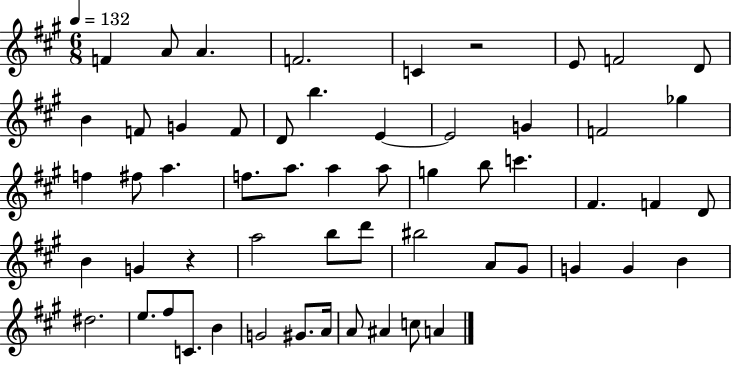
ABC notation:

X:1
T:
M:6/8
L:1/8
Q:1/4=132
K:A
=F2 A A3 | =F6 | =C2 z4 | E =F4 D |
B2 =F =G2 =F | D b3 E2- | E4 =G2 | =F4 _g2 |
=f2 ^f a3 | =f3/2 a3/2 a2 a | =g2 b =c'3 | F3 =F2 D |
B2 =G2 z2 | a4 b d' | ^b4 A G | =G2 =G2 B2 |
^d6 | e3/2 f =C3/2 B2 | =G4 ^G3/2 A/2 | A ^A2 =c =A2 |]